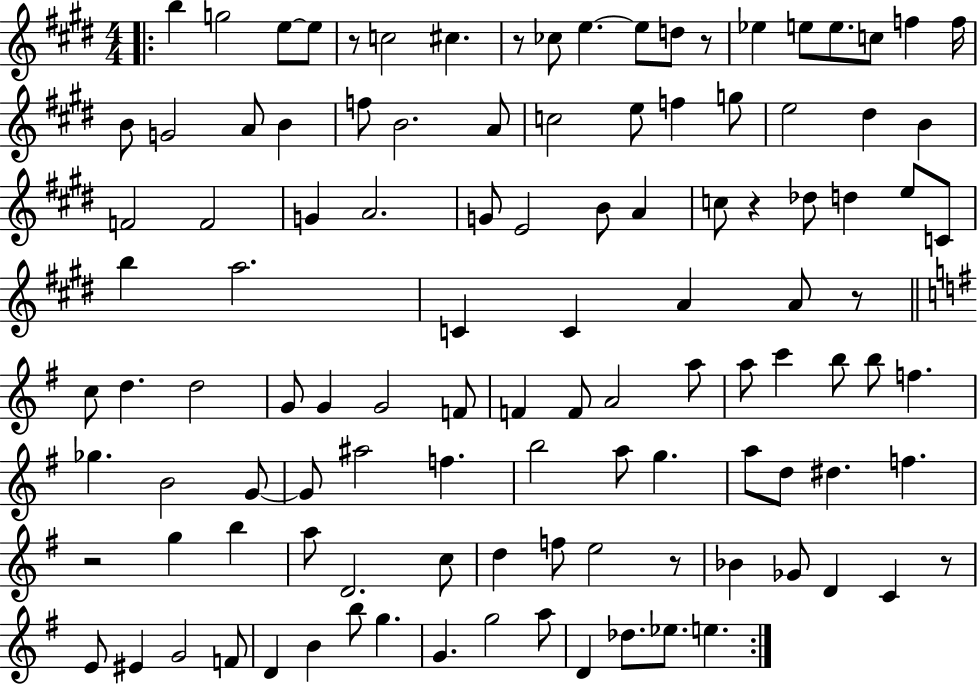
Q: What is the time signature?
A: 4/4